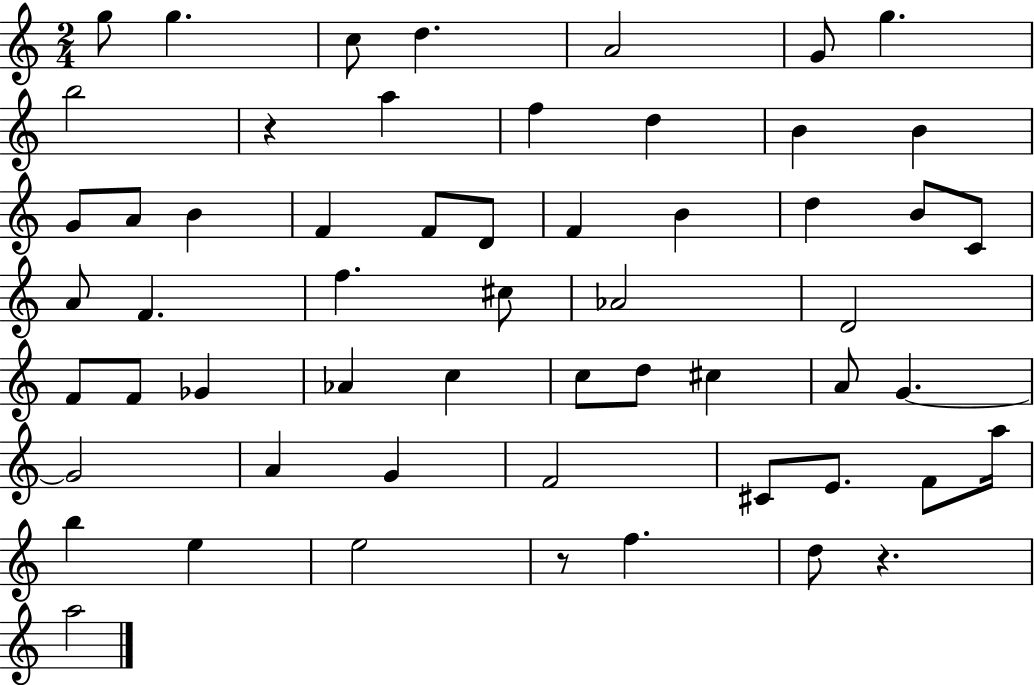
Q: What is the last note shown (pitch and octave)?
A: A5